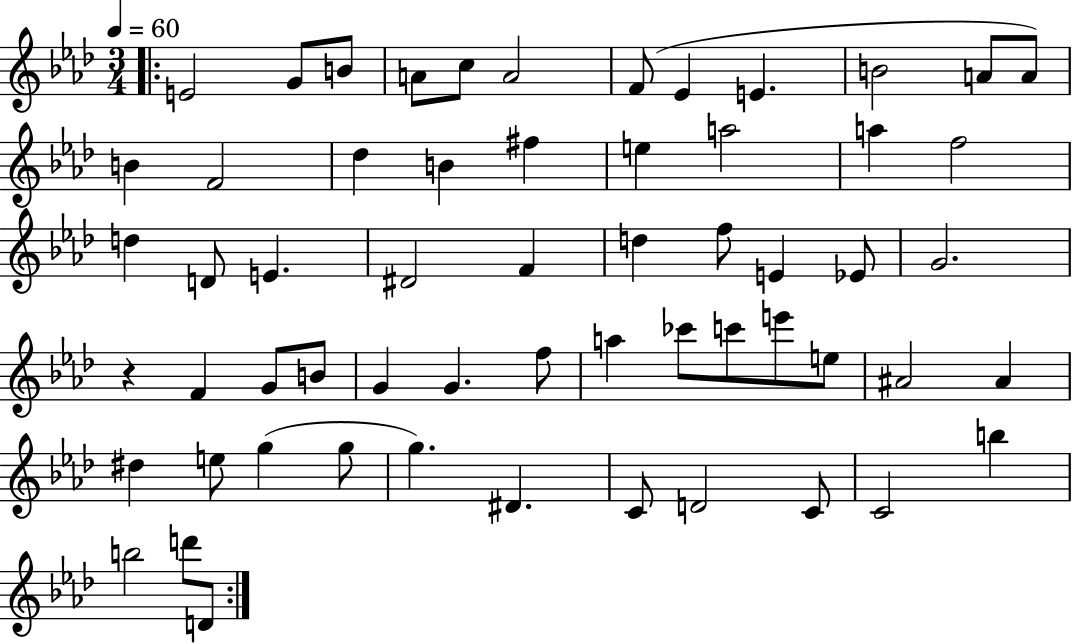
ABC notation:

X:1
T:
M:3/4
L:1/8
Q:1/4=60
K:Ab
|: =E4 G =B | =A c =A4 | (F E2 =E3 | =B4 =A =A) |
=B2 F4 | d2 =B2 ^f2 | =e2 =a4 | =a2 f4 |
=d2 =D =E3 | ^D4 F2 | =d2 f =E2 _E | G6 |
z2 F2 G =B | G2 G3 f | =a2 _c' =c' =e' =e | ^A4 ^A2 |
^d2 =e (g2 g | g3) ^D3 | C =D4 C | C4 =b2 |
=b4 =d' =D :|